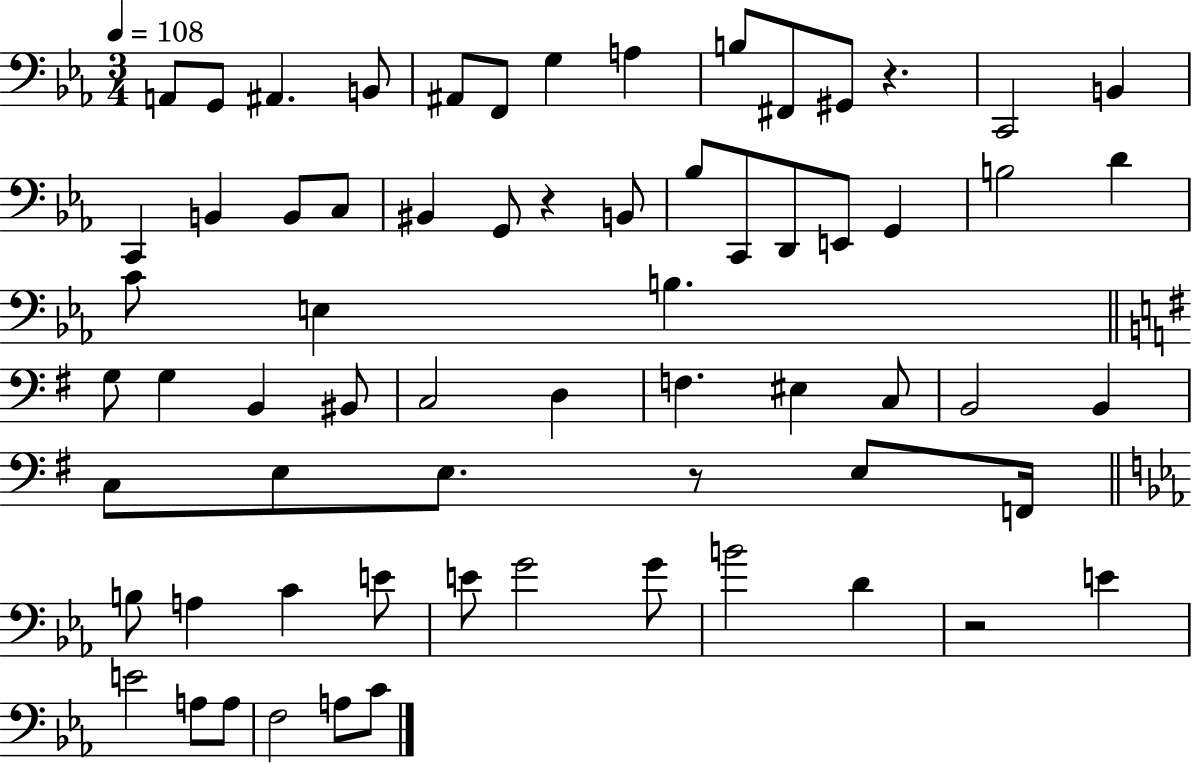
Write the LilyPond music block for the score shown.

{
  \clef bass
  \numericTimeSignature
  \time 3/4
  \key ees \major
  \tempo 4 = 108
  a,8 g,8 ais,4. b,8 | ais,8 f,8 g4 a4 | b8 fis,8 gis,8 r4. | c,2 b,4 | \break c,4 b,4 b,8 c8 | bis,4 g,8 r4 b,8 | bes8 c,8 d,8 e,8 g,4 | b2 d'4 | \break c'8 e4 b4. | \bar "||" \break \key g \major g8 g4 b,4 bis,8 | c2 d4 | f4. eis4 c8 | b,2 b,4 | \break c8 e8 e8. r8 e8 f,16 | \bar "||" \break \key ees \major b8 a4 c'4 e'8 | e'8 g'2 g'8 | b'2 d'4 | r2 e'4 | \break e'2 a8 a8 | f2 a8 c'8 | \bar "|."
}